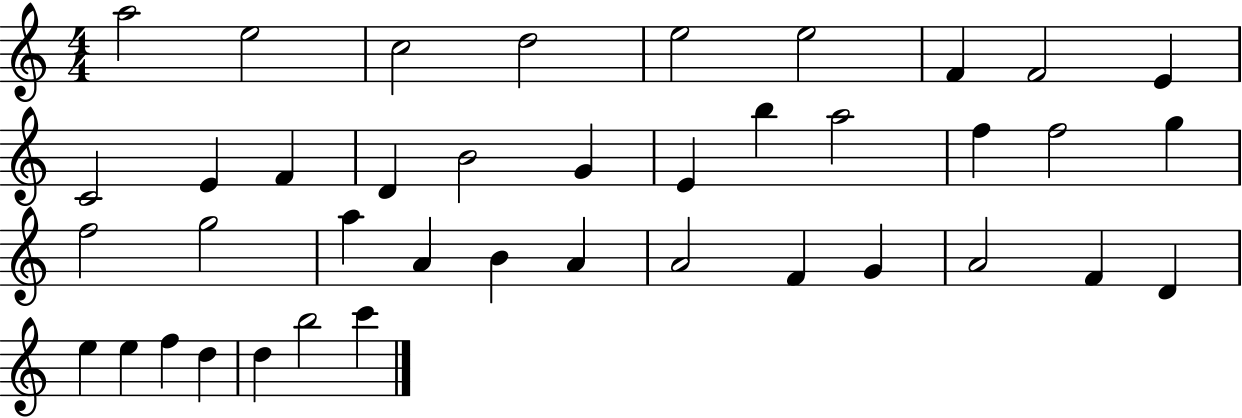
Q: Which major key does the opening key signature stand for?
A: C major